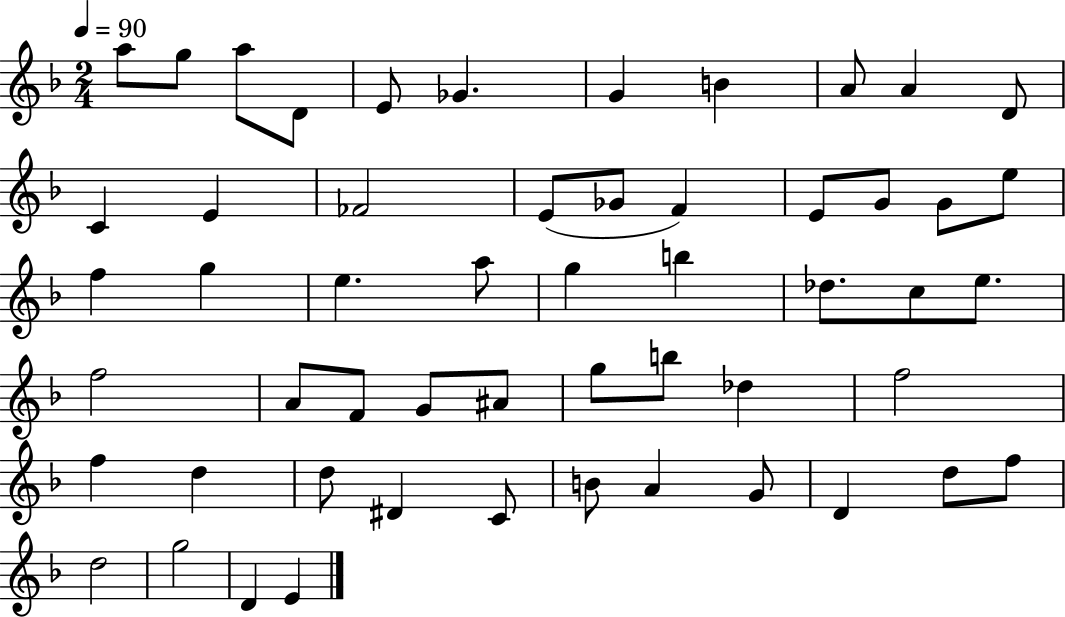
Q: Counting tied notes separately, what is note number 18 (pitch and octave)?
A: E4